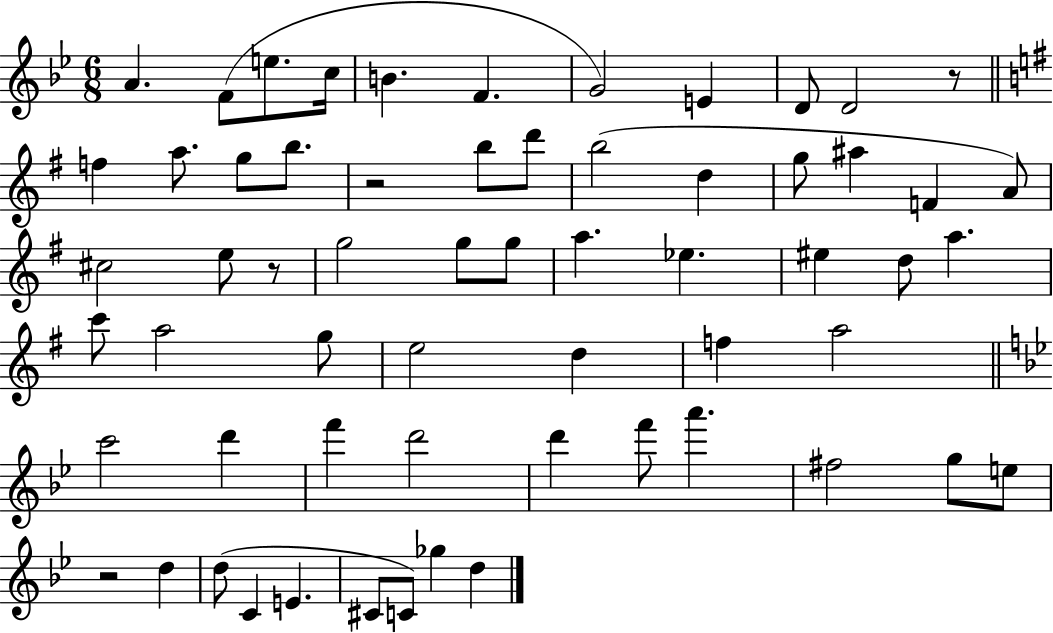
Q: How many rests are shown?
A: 4